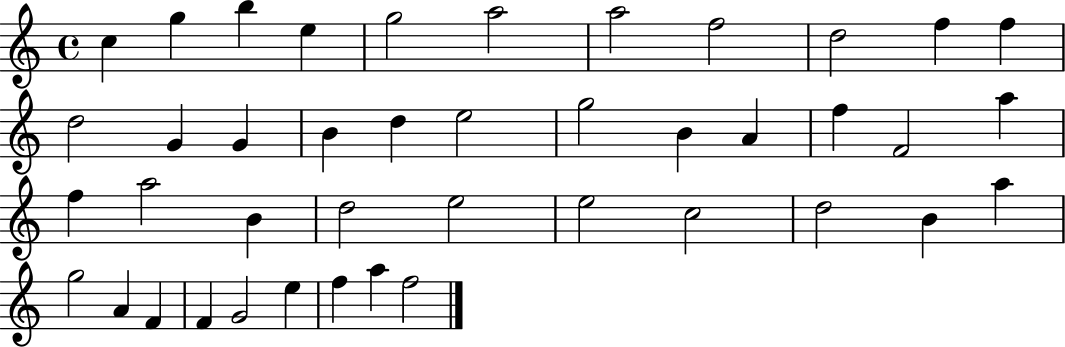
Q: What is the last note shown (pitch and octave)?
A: F5